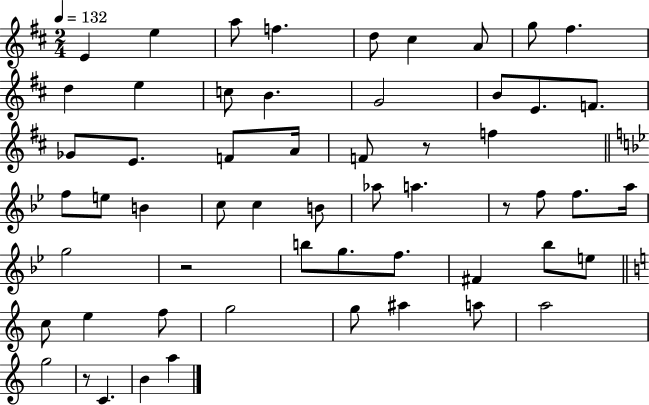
{
  \clef treble
  \numericTimeSignature
  \time 2/4
  \key d \major
  \tempo 4 = 132
  e'4 e''4 | a''8 f''4. | d''8 cis''4 a'8 | g''8 fis''4. | \break d''4 e''4 | c''8 b'4. | g'2 | b'8 e'8. f'8. | \break ges'8 e'8. f'8 a'16 | f'8 r8 f''4 | \bar "||" \break \key bes \major f''8 e''8 b'4 | c''8 c''4 b'8 | aes''8 a''4. | r8 f''8 f''8. a''16 | \break g''2 | r2 | b''8 g''8. f''8. | fis'4 bes''8 e''8 | \break \bar "||" \break \key c \major c''8 e''4 f''8 | g''2 | g''8 ais''4 a''8 | a''2 | \break g''2 | r8 c'4. | b'4 a''4 | \bar "|."
}